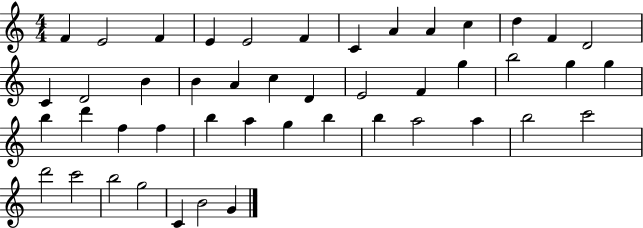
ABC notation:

X:1
T:
M:4/4
L:1/8
K:C
F2 E4 F2 | E2 E4 F2 | C2 A2 A2 c2 | d2 F2 D4 |
C2 D4 B2 | B2 A2 c2 D2 | E4 F2 g2 | b4 g2 g2 |
b2 d'2 f2 f2 | b2 a2 g2 b2 | b2 a4 a2 | b4 c'4 |
d'4 c'4 | b4 g4 | C2 B4 G2 |]